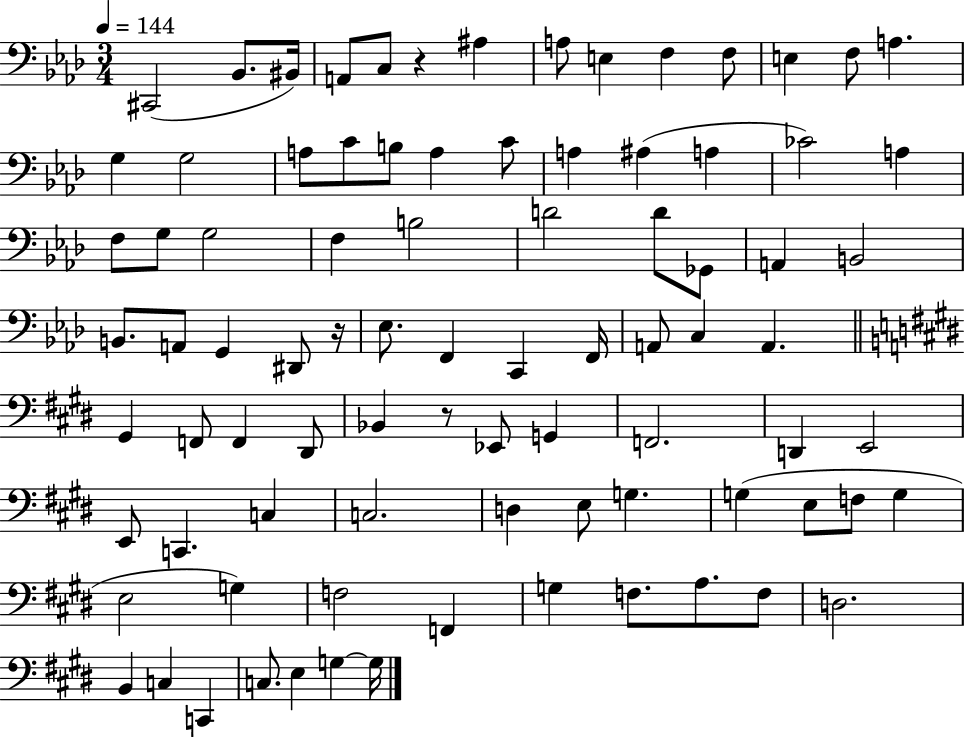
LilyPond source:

{
  \clef bass
  \numericTimeSignature
  \time 3/4
  \key aes \major
  \tempo 4 = 144
  cis,2( bes,8. bis,16) | a,8 c8 r4 ais4 | a8 e4 f4 f8 | e4 f8 a4. | \break g4 g2 | a8 c'8 b8 a4 c'8 | a4 ais4( a4 | ces'2) a4 | \break f8 g8 g2 | f4 b2 | d'2 d'8 ges,8 | a,4 b,2 | \break b,8. a,8 g,4 dis,8 r16 | ees8. f,4 c,4 f,16 | a,8 c4 a,4. | \bar "||" \break \key e \major gis,4 f,8 f,4 dis,8 | bes,4 r8 ees,8 g,4 | f,2. | d,4 e,2 | \break e,8 c,4. c4 | c2. | d4 e8 g4. | g4( e8 f8 g4 | \break e2 g4) | f2 f,4 | g4 f8. a8. f8 | d2. | \break b,4 c4 c,4 | c8. e4 g4~ g16 | \bar "|."
}